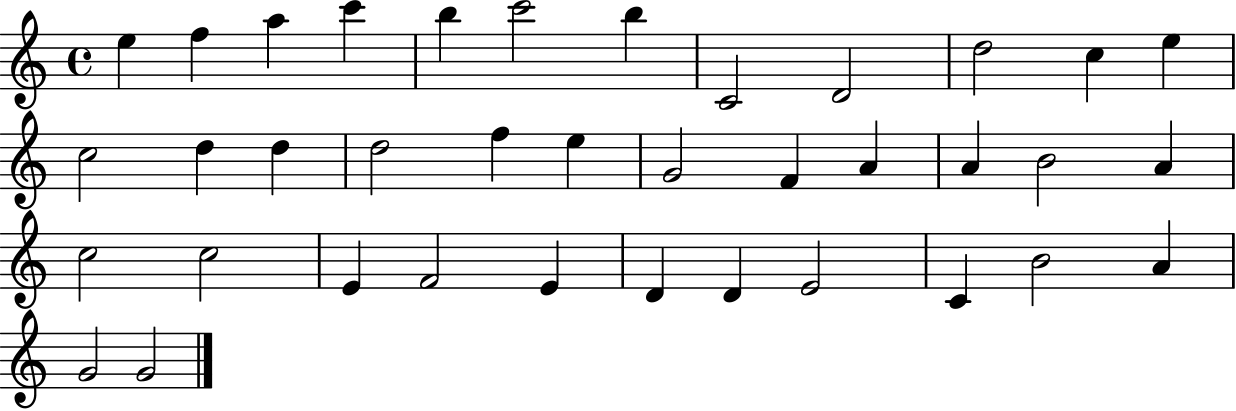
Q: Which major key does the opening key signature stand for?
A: C major